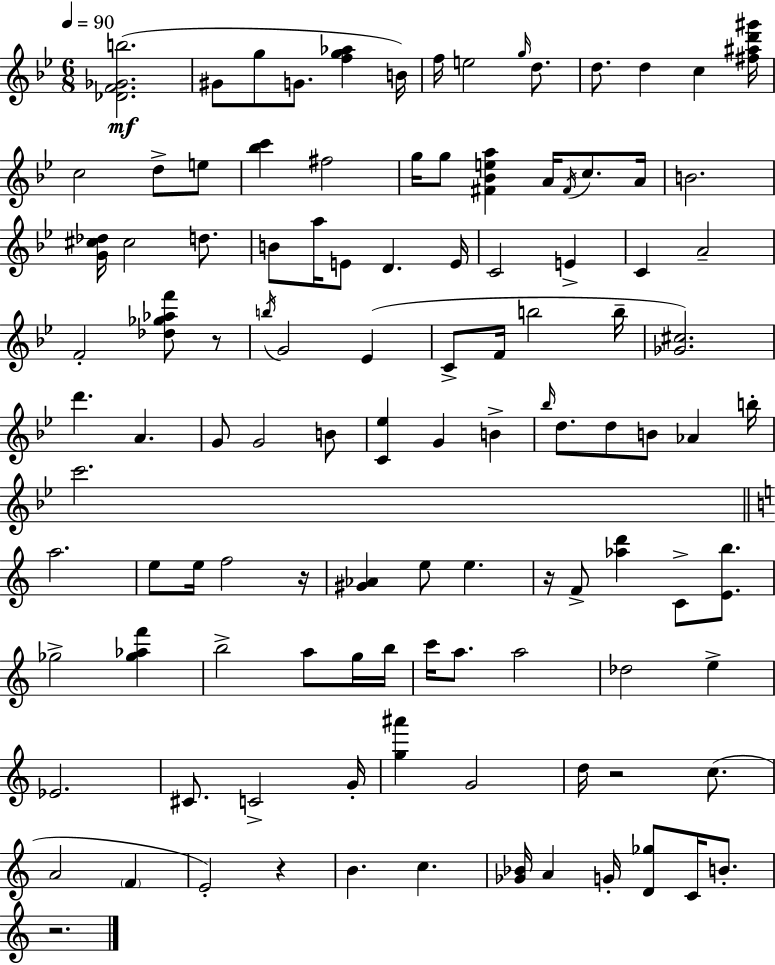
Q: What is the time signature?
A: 6/8